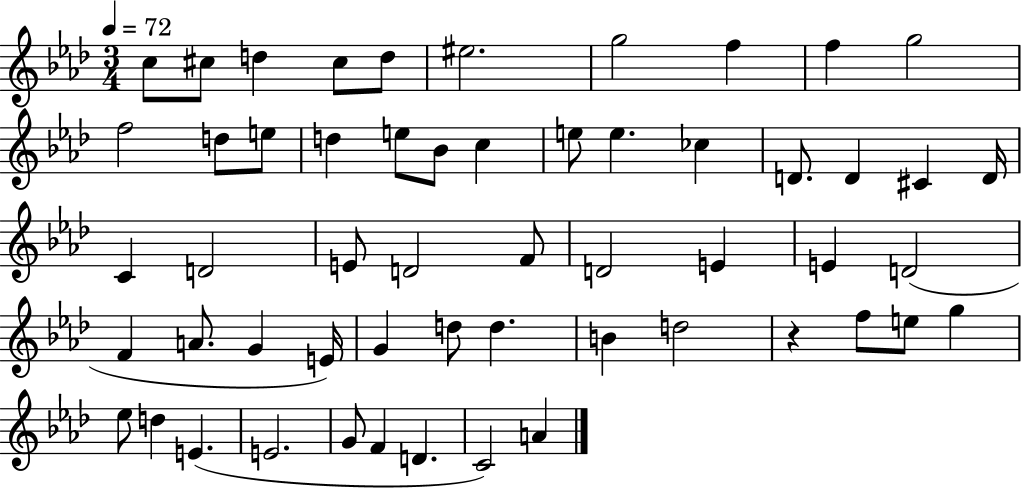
{
  \clef treble
  \numericTimeSignature
  \time 3/4
  \key aes \major
  \tempo 4 = 72
  c''8 cis''8 d''4 cis''8 d''8 | eis''2. | g''2 f''4 | f''4 g''2 | \break f''2 d''8 e''8 | d''4 e''8 bes'8 c''4 | e''8 e''4. ces''4 | d'8. d'4 cis'4 d'16 | \break c'4 d'2 | e'8 d'2 f'8 | d'2 e'4 | e'4 d'2( | \break f'4 a'8. g'4 e'16) | g'4 d''8 d''4. | b'4 d''2 | r4 f''8 e''8 g''4 | \break ees''8 d''4 e'4.( | e'2. | g'8 f'4 d'4. | c'2) a'4 | \break \bar "|."
}